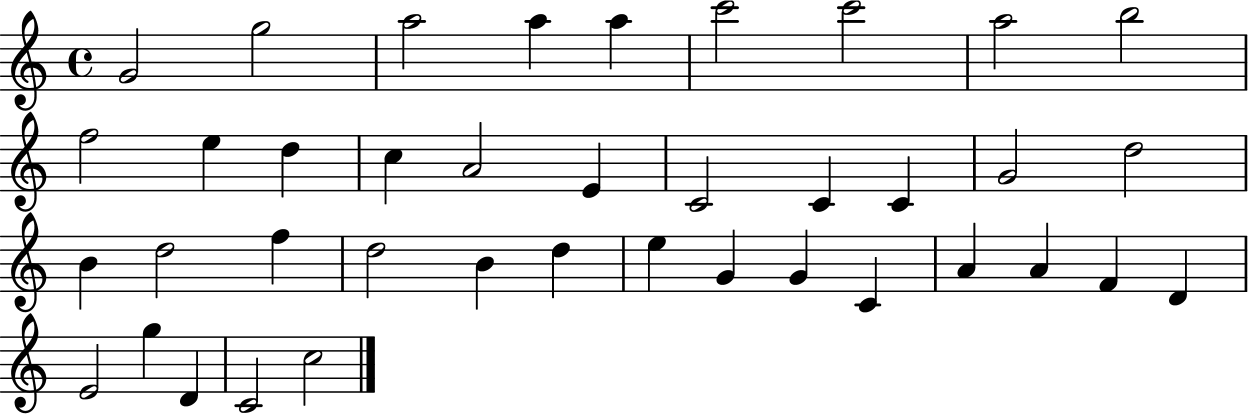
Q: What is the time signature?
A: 4/4